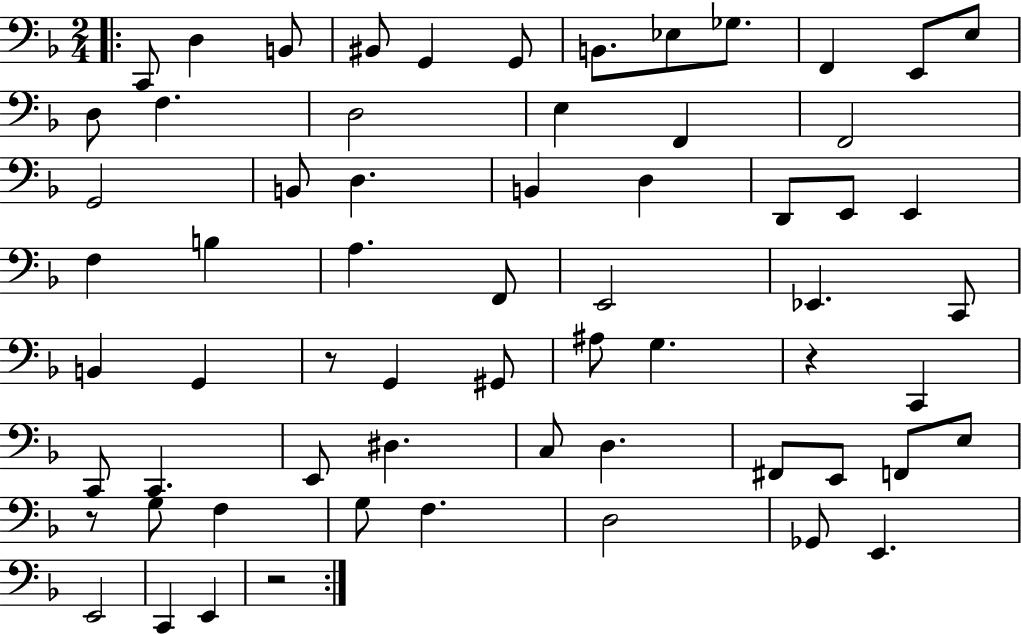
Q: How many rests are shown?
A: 4